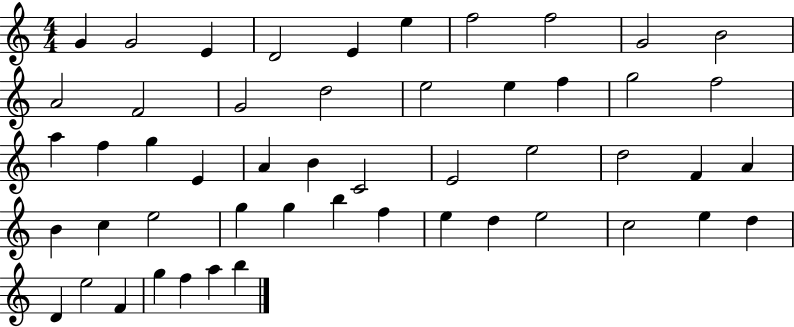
G4/q G4/h E4/q D4/h E4/q E5/q F5/h F5/h G4/h B4/h A4/h F4/h G4/h D5/h E5/h E5/q F5/q G5/h F5/h A5/q F5/q G5/q E4/q A4/q B4/q C4/h E4/h E5/h D5/h F4/q A4/q B4/q C5/q E5/h G5/q G5/q B5/q F5/q E5/q D5/q E5/h C5/h E5/q D5/q D4/q E5/h F4/q G5/q F5/q A5/q B5/q